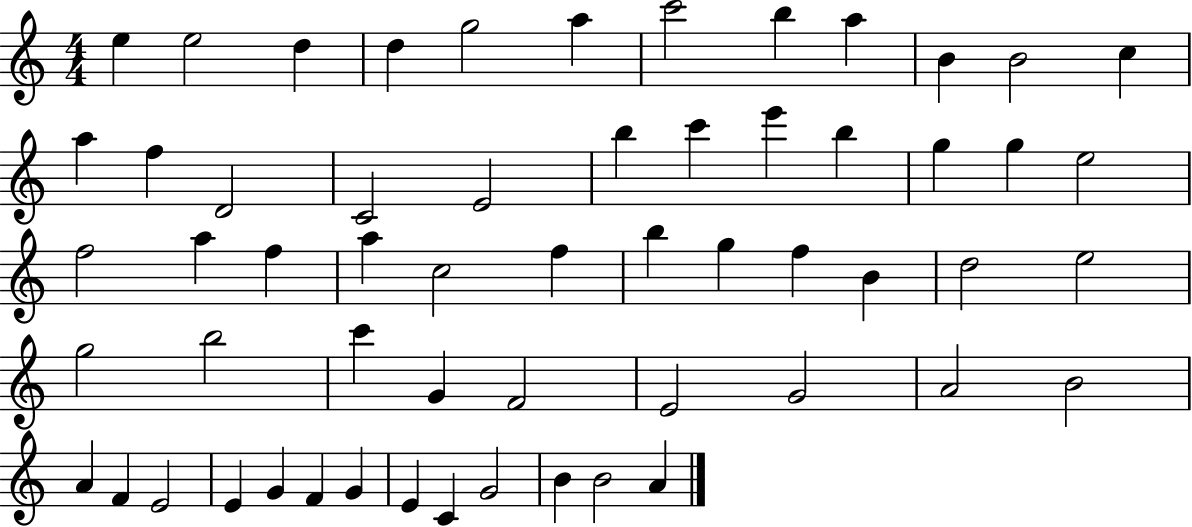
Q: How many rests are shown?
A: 0